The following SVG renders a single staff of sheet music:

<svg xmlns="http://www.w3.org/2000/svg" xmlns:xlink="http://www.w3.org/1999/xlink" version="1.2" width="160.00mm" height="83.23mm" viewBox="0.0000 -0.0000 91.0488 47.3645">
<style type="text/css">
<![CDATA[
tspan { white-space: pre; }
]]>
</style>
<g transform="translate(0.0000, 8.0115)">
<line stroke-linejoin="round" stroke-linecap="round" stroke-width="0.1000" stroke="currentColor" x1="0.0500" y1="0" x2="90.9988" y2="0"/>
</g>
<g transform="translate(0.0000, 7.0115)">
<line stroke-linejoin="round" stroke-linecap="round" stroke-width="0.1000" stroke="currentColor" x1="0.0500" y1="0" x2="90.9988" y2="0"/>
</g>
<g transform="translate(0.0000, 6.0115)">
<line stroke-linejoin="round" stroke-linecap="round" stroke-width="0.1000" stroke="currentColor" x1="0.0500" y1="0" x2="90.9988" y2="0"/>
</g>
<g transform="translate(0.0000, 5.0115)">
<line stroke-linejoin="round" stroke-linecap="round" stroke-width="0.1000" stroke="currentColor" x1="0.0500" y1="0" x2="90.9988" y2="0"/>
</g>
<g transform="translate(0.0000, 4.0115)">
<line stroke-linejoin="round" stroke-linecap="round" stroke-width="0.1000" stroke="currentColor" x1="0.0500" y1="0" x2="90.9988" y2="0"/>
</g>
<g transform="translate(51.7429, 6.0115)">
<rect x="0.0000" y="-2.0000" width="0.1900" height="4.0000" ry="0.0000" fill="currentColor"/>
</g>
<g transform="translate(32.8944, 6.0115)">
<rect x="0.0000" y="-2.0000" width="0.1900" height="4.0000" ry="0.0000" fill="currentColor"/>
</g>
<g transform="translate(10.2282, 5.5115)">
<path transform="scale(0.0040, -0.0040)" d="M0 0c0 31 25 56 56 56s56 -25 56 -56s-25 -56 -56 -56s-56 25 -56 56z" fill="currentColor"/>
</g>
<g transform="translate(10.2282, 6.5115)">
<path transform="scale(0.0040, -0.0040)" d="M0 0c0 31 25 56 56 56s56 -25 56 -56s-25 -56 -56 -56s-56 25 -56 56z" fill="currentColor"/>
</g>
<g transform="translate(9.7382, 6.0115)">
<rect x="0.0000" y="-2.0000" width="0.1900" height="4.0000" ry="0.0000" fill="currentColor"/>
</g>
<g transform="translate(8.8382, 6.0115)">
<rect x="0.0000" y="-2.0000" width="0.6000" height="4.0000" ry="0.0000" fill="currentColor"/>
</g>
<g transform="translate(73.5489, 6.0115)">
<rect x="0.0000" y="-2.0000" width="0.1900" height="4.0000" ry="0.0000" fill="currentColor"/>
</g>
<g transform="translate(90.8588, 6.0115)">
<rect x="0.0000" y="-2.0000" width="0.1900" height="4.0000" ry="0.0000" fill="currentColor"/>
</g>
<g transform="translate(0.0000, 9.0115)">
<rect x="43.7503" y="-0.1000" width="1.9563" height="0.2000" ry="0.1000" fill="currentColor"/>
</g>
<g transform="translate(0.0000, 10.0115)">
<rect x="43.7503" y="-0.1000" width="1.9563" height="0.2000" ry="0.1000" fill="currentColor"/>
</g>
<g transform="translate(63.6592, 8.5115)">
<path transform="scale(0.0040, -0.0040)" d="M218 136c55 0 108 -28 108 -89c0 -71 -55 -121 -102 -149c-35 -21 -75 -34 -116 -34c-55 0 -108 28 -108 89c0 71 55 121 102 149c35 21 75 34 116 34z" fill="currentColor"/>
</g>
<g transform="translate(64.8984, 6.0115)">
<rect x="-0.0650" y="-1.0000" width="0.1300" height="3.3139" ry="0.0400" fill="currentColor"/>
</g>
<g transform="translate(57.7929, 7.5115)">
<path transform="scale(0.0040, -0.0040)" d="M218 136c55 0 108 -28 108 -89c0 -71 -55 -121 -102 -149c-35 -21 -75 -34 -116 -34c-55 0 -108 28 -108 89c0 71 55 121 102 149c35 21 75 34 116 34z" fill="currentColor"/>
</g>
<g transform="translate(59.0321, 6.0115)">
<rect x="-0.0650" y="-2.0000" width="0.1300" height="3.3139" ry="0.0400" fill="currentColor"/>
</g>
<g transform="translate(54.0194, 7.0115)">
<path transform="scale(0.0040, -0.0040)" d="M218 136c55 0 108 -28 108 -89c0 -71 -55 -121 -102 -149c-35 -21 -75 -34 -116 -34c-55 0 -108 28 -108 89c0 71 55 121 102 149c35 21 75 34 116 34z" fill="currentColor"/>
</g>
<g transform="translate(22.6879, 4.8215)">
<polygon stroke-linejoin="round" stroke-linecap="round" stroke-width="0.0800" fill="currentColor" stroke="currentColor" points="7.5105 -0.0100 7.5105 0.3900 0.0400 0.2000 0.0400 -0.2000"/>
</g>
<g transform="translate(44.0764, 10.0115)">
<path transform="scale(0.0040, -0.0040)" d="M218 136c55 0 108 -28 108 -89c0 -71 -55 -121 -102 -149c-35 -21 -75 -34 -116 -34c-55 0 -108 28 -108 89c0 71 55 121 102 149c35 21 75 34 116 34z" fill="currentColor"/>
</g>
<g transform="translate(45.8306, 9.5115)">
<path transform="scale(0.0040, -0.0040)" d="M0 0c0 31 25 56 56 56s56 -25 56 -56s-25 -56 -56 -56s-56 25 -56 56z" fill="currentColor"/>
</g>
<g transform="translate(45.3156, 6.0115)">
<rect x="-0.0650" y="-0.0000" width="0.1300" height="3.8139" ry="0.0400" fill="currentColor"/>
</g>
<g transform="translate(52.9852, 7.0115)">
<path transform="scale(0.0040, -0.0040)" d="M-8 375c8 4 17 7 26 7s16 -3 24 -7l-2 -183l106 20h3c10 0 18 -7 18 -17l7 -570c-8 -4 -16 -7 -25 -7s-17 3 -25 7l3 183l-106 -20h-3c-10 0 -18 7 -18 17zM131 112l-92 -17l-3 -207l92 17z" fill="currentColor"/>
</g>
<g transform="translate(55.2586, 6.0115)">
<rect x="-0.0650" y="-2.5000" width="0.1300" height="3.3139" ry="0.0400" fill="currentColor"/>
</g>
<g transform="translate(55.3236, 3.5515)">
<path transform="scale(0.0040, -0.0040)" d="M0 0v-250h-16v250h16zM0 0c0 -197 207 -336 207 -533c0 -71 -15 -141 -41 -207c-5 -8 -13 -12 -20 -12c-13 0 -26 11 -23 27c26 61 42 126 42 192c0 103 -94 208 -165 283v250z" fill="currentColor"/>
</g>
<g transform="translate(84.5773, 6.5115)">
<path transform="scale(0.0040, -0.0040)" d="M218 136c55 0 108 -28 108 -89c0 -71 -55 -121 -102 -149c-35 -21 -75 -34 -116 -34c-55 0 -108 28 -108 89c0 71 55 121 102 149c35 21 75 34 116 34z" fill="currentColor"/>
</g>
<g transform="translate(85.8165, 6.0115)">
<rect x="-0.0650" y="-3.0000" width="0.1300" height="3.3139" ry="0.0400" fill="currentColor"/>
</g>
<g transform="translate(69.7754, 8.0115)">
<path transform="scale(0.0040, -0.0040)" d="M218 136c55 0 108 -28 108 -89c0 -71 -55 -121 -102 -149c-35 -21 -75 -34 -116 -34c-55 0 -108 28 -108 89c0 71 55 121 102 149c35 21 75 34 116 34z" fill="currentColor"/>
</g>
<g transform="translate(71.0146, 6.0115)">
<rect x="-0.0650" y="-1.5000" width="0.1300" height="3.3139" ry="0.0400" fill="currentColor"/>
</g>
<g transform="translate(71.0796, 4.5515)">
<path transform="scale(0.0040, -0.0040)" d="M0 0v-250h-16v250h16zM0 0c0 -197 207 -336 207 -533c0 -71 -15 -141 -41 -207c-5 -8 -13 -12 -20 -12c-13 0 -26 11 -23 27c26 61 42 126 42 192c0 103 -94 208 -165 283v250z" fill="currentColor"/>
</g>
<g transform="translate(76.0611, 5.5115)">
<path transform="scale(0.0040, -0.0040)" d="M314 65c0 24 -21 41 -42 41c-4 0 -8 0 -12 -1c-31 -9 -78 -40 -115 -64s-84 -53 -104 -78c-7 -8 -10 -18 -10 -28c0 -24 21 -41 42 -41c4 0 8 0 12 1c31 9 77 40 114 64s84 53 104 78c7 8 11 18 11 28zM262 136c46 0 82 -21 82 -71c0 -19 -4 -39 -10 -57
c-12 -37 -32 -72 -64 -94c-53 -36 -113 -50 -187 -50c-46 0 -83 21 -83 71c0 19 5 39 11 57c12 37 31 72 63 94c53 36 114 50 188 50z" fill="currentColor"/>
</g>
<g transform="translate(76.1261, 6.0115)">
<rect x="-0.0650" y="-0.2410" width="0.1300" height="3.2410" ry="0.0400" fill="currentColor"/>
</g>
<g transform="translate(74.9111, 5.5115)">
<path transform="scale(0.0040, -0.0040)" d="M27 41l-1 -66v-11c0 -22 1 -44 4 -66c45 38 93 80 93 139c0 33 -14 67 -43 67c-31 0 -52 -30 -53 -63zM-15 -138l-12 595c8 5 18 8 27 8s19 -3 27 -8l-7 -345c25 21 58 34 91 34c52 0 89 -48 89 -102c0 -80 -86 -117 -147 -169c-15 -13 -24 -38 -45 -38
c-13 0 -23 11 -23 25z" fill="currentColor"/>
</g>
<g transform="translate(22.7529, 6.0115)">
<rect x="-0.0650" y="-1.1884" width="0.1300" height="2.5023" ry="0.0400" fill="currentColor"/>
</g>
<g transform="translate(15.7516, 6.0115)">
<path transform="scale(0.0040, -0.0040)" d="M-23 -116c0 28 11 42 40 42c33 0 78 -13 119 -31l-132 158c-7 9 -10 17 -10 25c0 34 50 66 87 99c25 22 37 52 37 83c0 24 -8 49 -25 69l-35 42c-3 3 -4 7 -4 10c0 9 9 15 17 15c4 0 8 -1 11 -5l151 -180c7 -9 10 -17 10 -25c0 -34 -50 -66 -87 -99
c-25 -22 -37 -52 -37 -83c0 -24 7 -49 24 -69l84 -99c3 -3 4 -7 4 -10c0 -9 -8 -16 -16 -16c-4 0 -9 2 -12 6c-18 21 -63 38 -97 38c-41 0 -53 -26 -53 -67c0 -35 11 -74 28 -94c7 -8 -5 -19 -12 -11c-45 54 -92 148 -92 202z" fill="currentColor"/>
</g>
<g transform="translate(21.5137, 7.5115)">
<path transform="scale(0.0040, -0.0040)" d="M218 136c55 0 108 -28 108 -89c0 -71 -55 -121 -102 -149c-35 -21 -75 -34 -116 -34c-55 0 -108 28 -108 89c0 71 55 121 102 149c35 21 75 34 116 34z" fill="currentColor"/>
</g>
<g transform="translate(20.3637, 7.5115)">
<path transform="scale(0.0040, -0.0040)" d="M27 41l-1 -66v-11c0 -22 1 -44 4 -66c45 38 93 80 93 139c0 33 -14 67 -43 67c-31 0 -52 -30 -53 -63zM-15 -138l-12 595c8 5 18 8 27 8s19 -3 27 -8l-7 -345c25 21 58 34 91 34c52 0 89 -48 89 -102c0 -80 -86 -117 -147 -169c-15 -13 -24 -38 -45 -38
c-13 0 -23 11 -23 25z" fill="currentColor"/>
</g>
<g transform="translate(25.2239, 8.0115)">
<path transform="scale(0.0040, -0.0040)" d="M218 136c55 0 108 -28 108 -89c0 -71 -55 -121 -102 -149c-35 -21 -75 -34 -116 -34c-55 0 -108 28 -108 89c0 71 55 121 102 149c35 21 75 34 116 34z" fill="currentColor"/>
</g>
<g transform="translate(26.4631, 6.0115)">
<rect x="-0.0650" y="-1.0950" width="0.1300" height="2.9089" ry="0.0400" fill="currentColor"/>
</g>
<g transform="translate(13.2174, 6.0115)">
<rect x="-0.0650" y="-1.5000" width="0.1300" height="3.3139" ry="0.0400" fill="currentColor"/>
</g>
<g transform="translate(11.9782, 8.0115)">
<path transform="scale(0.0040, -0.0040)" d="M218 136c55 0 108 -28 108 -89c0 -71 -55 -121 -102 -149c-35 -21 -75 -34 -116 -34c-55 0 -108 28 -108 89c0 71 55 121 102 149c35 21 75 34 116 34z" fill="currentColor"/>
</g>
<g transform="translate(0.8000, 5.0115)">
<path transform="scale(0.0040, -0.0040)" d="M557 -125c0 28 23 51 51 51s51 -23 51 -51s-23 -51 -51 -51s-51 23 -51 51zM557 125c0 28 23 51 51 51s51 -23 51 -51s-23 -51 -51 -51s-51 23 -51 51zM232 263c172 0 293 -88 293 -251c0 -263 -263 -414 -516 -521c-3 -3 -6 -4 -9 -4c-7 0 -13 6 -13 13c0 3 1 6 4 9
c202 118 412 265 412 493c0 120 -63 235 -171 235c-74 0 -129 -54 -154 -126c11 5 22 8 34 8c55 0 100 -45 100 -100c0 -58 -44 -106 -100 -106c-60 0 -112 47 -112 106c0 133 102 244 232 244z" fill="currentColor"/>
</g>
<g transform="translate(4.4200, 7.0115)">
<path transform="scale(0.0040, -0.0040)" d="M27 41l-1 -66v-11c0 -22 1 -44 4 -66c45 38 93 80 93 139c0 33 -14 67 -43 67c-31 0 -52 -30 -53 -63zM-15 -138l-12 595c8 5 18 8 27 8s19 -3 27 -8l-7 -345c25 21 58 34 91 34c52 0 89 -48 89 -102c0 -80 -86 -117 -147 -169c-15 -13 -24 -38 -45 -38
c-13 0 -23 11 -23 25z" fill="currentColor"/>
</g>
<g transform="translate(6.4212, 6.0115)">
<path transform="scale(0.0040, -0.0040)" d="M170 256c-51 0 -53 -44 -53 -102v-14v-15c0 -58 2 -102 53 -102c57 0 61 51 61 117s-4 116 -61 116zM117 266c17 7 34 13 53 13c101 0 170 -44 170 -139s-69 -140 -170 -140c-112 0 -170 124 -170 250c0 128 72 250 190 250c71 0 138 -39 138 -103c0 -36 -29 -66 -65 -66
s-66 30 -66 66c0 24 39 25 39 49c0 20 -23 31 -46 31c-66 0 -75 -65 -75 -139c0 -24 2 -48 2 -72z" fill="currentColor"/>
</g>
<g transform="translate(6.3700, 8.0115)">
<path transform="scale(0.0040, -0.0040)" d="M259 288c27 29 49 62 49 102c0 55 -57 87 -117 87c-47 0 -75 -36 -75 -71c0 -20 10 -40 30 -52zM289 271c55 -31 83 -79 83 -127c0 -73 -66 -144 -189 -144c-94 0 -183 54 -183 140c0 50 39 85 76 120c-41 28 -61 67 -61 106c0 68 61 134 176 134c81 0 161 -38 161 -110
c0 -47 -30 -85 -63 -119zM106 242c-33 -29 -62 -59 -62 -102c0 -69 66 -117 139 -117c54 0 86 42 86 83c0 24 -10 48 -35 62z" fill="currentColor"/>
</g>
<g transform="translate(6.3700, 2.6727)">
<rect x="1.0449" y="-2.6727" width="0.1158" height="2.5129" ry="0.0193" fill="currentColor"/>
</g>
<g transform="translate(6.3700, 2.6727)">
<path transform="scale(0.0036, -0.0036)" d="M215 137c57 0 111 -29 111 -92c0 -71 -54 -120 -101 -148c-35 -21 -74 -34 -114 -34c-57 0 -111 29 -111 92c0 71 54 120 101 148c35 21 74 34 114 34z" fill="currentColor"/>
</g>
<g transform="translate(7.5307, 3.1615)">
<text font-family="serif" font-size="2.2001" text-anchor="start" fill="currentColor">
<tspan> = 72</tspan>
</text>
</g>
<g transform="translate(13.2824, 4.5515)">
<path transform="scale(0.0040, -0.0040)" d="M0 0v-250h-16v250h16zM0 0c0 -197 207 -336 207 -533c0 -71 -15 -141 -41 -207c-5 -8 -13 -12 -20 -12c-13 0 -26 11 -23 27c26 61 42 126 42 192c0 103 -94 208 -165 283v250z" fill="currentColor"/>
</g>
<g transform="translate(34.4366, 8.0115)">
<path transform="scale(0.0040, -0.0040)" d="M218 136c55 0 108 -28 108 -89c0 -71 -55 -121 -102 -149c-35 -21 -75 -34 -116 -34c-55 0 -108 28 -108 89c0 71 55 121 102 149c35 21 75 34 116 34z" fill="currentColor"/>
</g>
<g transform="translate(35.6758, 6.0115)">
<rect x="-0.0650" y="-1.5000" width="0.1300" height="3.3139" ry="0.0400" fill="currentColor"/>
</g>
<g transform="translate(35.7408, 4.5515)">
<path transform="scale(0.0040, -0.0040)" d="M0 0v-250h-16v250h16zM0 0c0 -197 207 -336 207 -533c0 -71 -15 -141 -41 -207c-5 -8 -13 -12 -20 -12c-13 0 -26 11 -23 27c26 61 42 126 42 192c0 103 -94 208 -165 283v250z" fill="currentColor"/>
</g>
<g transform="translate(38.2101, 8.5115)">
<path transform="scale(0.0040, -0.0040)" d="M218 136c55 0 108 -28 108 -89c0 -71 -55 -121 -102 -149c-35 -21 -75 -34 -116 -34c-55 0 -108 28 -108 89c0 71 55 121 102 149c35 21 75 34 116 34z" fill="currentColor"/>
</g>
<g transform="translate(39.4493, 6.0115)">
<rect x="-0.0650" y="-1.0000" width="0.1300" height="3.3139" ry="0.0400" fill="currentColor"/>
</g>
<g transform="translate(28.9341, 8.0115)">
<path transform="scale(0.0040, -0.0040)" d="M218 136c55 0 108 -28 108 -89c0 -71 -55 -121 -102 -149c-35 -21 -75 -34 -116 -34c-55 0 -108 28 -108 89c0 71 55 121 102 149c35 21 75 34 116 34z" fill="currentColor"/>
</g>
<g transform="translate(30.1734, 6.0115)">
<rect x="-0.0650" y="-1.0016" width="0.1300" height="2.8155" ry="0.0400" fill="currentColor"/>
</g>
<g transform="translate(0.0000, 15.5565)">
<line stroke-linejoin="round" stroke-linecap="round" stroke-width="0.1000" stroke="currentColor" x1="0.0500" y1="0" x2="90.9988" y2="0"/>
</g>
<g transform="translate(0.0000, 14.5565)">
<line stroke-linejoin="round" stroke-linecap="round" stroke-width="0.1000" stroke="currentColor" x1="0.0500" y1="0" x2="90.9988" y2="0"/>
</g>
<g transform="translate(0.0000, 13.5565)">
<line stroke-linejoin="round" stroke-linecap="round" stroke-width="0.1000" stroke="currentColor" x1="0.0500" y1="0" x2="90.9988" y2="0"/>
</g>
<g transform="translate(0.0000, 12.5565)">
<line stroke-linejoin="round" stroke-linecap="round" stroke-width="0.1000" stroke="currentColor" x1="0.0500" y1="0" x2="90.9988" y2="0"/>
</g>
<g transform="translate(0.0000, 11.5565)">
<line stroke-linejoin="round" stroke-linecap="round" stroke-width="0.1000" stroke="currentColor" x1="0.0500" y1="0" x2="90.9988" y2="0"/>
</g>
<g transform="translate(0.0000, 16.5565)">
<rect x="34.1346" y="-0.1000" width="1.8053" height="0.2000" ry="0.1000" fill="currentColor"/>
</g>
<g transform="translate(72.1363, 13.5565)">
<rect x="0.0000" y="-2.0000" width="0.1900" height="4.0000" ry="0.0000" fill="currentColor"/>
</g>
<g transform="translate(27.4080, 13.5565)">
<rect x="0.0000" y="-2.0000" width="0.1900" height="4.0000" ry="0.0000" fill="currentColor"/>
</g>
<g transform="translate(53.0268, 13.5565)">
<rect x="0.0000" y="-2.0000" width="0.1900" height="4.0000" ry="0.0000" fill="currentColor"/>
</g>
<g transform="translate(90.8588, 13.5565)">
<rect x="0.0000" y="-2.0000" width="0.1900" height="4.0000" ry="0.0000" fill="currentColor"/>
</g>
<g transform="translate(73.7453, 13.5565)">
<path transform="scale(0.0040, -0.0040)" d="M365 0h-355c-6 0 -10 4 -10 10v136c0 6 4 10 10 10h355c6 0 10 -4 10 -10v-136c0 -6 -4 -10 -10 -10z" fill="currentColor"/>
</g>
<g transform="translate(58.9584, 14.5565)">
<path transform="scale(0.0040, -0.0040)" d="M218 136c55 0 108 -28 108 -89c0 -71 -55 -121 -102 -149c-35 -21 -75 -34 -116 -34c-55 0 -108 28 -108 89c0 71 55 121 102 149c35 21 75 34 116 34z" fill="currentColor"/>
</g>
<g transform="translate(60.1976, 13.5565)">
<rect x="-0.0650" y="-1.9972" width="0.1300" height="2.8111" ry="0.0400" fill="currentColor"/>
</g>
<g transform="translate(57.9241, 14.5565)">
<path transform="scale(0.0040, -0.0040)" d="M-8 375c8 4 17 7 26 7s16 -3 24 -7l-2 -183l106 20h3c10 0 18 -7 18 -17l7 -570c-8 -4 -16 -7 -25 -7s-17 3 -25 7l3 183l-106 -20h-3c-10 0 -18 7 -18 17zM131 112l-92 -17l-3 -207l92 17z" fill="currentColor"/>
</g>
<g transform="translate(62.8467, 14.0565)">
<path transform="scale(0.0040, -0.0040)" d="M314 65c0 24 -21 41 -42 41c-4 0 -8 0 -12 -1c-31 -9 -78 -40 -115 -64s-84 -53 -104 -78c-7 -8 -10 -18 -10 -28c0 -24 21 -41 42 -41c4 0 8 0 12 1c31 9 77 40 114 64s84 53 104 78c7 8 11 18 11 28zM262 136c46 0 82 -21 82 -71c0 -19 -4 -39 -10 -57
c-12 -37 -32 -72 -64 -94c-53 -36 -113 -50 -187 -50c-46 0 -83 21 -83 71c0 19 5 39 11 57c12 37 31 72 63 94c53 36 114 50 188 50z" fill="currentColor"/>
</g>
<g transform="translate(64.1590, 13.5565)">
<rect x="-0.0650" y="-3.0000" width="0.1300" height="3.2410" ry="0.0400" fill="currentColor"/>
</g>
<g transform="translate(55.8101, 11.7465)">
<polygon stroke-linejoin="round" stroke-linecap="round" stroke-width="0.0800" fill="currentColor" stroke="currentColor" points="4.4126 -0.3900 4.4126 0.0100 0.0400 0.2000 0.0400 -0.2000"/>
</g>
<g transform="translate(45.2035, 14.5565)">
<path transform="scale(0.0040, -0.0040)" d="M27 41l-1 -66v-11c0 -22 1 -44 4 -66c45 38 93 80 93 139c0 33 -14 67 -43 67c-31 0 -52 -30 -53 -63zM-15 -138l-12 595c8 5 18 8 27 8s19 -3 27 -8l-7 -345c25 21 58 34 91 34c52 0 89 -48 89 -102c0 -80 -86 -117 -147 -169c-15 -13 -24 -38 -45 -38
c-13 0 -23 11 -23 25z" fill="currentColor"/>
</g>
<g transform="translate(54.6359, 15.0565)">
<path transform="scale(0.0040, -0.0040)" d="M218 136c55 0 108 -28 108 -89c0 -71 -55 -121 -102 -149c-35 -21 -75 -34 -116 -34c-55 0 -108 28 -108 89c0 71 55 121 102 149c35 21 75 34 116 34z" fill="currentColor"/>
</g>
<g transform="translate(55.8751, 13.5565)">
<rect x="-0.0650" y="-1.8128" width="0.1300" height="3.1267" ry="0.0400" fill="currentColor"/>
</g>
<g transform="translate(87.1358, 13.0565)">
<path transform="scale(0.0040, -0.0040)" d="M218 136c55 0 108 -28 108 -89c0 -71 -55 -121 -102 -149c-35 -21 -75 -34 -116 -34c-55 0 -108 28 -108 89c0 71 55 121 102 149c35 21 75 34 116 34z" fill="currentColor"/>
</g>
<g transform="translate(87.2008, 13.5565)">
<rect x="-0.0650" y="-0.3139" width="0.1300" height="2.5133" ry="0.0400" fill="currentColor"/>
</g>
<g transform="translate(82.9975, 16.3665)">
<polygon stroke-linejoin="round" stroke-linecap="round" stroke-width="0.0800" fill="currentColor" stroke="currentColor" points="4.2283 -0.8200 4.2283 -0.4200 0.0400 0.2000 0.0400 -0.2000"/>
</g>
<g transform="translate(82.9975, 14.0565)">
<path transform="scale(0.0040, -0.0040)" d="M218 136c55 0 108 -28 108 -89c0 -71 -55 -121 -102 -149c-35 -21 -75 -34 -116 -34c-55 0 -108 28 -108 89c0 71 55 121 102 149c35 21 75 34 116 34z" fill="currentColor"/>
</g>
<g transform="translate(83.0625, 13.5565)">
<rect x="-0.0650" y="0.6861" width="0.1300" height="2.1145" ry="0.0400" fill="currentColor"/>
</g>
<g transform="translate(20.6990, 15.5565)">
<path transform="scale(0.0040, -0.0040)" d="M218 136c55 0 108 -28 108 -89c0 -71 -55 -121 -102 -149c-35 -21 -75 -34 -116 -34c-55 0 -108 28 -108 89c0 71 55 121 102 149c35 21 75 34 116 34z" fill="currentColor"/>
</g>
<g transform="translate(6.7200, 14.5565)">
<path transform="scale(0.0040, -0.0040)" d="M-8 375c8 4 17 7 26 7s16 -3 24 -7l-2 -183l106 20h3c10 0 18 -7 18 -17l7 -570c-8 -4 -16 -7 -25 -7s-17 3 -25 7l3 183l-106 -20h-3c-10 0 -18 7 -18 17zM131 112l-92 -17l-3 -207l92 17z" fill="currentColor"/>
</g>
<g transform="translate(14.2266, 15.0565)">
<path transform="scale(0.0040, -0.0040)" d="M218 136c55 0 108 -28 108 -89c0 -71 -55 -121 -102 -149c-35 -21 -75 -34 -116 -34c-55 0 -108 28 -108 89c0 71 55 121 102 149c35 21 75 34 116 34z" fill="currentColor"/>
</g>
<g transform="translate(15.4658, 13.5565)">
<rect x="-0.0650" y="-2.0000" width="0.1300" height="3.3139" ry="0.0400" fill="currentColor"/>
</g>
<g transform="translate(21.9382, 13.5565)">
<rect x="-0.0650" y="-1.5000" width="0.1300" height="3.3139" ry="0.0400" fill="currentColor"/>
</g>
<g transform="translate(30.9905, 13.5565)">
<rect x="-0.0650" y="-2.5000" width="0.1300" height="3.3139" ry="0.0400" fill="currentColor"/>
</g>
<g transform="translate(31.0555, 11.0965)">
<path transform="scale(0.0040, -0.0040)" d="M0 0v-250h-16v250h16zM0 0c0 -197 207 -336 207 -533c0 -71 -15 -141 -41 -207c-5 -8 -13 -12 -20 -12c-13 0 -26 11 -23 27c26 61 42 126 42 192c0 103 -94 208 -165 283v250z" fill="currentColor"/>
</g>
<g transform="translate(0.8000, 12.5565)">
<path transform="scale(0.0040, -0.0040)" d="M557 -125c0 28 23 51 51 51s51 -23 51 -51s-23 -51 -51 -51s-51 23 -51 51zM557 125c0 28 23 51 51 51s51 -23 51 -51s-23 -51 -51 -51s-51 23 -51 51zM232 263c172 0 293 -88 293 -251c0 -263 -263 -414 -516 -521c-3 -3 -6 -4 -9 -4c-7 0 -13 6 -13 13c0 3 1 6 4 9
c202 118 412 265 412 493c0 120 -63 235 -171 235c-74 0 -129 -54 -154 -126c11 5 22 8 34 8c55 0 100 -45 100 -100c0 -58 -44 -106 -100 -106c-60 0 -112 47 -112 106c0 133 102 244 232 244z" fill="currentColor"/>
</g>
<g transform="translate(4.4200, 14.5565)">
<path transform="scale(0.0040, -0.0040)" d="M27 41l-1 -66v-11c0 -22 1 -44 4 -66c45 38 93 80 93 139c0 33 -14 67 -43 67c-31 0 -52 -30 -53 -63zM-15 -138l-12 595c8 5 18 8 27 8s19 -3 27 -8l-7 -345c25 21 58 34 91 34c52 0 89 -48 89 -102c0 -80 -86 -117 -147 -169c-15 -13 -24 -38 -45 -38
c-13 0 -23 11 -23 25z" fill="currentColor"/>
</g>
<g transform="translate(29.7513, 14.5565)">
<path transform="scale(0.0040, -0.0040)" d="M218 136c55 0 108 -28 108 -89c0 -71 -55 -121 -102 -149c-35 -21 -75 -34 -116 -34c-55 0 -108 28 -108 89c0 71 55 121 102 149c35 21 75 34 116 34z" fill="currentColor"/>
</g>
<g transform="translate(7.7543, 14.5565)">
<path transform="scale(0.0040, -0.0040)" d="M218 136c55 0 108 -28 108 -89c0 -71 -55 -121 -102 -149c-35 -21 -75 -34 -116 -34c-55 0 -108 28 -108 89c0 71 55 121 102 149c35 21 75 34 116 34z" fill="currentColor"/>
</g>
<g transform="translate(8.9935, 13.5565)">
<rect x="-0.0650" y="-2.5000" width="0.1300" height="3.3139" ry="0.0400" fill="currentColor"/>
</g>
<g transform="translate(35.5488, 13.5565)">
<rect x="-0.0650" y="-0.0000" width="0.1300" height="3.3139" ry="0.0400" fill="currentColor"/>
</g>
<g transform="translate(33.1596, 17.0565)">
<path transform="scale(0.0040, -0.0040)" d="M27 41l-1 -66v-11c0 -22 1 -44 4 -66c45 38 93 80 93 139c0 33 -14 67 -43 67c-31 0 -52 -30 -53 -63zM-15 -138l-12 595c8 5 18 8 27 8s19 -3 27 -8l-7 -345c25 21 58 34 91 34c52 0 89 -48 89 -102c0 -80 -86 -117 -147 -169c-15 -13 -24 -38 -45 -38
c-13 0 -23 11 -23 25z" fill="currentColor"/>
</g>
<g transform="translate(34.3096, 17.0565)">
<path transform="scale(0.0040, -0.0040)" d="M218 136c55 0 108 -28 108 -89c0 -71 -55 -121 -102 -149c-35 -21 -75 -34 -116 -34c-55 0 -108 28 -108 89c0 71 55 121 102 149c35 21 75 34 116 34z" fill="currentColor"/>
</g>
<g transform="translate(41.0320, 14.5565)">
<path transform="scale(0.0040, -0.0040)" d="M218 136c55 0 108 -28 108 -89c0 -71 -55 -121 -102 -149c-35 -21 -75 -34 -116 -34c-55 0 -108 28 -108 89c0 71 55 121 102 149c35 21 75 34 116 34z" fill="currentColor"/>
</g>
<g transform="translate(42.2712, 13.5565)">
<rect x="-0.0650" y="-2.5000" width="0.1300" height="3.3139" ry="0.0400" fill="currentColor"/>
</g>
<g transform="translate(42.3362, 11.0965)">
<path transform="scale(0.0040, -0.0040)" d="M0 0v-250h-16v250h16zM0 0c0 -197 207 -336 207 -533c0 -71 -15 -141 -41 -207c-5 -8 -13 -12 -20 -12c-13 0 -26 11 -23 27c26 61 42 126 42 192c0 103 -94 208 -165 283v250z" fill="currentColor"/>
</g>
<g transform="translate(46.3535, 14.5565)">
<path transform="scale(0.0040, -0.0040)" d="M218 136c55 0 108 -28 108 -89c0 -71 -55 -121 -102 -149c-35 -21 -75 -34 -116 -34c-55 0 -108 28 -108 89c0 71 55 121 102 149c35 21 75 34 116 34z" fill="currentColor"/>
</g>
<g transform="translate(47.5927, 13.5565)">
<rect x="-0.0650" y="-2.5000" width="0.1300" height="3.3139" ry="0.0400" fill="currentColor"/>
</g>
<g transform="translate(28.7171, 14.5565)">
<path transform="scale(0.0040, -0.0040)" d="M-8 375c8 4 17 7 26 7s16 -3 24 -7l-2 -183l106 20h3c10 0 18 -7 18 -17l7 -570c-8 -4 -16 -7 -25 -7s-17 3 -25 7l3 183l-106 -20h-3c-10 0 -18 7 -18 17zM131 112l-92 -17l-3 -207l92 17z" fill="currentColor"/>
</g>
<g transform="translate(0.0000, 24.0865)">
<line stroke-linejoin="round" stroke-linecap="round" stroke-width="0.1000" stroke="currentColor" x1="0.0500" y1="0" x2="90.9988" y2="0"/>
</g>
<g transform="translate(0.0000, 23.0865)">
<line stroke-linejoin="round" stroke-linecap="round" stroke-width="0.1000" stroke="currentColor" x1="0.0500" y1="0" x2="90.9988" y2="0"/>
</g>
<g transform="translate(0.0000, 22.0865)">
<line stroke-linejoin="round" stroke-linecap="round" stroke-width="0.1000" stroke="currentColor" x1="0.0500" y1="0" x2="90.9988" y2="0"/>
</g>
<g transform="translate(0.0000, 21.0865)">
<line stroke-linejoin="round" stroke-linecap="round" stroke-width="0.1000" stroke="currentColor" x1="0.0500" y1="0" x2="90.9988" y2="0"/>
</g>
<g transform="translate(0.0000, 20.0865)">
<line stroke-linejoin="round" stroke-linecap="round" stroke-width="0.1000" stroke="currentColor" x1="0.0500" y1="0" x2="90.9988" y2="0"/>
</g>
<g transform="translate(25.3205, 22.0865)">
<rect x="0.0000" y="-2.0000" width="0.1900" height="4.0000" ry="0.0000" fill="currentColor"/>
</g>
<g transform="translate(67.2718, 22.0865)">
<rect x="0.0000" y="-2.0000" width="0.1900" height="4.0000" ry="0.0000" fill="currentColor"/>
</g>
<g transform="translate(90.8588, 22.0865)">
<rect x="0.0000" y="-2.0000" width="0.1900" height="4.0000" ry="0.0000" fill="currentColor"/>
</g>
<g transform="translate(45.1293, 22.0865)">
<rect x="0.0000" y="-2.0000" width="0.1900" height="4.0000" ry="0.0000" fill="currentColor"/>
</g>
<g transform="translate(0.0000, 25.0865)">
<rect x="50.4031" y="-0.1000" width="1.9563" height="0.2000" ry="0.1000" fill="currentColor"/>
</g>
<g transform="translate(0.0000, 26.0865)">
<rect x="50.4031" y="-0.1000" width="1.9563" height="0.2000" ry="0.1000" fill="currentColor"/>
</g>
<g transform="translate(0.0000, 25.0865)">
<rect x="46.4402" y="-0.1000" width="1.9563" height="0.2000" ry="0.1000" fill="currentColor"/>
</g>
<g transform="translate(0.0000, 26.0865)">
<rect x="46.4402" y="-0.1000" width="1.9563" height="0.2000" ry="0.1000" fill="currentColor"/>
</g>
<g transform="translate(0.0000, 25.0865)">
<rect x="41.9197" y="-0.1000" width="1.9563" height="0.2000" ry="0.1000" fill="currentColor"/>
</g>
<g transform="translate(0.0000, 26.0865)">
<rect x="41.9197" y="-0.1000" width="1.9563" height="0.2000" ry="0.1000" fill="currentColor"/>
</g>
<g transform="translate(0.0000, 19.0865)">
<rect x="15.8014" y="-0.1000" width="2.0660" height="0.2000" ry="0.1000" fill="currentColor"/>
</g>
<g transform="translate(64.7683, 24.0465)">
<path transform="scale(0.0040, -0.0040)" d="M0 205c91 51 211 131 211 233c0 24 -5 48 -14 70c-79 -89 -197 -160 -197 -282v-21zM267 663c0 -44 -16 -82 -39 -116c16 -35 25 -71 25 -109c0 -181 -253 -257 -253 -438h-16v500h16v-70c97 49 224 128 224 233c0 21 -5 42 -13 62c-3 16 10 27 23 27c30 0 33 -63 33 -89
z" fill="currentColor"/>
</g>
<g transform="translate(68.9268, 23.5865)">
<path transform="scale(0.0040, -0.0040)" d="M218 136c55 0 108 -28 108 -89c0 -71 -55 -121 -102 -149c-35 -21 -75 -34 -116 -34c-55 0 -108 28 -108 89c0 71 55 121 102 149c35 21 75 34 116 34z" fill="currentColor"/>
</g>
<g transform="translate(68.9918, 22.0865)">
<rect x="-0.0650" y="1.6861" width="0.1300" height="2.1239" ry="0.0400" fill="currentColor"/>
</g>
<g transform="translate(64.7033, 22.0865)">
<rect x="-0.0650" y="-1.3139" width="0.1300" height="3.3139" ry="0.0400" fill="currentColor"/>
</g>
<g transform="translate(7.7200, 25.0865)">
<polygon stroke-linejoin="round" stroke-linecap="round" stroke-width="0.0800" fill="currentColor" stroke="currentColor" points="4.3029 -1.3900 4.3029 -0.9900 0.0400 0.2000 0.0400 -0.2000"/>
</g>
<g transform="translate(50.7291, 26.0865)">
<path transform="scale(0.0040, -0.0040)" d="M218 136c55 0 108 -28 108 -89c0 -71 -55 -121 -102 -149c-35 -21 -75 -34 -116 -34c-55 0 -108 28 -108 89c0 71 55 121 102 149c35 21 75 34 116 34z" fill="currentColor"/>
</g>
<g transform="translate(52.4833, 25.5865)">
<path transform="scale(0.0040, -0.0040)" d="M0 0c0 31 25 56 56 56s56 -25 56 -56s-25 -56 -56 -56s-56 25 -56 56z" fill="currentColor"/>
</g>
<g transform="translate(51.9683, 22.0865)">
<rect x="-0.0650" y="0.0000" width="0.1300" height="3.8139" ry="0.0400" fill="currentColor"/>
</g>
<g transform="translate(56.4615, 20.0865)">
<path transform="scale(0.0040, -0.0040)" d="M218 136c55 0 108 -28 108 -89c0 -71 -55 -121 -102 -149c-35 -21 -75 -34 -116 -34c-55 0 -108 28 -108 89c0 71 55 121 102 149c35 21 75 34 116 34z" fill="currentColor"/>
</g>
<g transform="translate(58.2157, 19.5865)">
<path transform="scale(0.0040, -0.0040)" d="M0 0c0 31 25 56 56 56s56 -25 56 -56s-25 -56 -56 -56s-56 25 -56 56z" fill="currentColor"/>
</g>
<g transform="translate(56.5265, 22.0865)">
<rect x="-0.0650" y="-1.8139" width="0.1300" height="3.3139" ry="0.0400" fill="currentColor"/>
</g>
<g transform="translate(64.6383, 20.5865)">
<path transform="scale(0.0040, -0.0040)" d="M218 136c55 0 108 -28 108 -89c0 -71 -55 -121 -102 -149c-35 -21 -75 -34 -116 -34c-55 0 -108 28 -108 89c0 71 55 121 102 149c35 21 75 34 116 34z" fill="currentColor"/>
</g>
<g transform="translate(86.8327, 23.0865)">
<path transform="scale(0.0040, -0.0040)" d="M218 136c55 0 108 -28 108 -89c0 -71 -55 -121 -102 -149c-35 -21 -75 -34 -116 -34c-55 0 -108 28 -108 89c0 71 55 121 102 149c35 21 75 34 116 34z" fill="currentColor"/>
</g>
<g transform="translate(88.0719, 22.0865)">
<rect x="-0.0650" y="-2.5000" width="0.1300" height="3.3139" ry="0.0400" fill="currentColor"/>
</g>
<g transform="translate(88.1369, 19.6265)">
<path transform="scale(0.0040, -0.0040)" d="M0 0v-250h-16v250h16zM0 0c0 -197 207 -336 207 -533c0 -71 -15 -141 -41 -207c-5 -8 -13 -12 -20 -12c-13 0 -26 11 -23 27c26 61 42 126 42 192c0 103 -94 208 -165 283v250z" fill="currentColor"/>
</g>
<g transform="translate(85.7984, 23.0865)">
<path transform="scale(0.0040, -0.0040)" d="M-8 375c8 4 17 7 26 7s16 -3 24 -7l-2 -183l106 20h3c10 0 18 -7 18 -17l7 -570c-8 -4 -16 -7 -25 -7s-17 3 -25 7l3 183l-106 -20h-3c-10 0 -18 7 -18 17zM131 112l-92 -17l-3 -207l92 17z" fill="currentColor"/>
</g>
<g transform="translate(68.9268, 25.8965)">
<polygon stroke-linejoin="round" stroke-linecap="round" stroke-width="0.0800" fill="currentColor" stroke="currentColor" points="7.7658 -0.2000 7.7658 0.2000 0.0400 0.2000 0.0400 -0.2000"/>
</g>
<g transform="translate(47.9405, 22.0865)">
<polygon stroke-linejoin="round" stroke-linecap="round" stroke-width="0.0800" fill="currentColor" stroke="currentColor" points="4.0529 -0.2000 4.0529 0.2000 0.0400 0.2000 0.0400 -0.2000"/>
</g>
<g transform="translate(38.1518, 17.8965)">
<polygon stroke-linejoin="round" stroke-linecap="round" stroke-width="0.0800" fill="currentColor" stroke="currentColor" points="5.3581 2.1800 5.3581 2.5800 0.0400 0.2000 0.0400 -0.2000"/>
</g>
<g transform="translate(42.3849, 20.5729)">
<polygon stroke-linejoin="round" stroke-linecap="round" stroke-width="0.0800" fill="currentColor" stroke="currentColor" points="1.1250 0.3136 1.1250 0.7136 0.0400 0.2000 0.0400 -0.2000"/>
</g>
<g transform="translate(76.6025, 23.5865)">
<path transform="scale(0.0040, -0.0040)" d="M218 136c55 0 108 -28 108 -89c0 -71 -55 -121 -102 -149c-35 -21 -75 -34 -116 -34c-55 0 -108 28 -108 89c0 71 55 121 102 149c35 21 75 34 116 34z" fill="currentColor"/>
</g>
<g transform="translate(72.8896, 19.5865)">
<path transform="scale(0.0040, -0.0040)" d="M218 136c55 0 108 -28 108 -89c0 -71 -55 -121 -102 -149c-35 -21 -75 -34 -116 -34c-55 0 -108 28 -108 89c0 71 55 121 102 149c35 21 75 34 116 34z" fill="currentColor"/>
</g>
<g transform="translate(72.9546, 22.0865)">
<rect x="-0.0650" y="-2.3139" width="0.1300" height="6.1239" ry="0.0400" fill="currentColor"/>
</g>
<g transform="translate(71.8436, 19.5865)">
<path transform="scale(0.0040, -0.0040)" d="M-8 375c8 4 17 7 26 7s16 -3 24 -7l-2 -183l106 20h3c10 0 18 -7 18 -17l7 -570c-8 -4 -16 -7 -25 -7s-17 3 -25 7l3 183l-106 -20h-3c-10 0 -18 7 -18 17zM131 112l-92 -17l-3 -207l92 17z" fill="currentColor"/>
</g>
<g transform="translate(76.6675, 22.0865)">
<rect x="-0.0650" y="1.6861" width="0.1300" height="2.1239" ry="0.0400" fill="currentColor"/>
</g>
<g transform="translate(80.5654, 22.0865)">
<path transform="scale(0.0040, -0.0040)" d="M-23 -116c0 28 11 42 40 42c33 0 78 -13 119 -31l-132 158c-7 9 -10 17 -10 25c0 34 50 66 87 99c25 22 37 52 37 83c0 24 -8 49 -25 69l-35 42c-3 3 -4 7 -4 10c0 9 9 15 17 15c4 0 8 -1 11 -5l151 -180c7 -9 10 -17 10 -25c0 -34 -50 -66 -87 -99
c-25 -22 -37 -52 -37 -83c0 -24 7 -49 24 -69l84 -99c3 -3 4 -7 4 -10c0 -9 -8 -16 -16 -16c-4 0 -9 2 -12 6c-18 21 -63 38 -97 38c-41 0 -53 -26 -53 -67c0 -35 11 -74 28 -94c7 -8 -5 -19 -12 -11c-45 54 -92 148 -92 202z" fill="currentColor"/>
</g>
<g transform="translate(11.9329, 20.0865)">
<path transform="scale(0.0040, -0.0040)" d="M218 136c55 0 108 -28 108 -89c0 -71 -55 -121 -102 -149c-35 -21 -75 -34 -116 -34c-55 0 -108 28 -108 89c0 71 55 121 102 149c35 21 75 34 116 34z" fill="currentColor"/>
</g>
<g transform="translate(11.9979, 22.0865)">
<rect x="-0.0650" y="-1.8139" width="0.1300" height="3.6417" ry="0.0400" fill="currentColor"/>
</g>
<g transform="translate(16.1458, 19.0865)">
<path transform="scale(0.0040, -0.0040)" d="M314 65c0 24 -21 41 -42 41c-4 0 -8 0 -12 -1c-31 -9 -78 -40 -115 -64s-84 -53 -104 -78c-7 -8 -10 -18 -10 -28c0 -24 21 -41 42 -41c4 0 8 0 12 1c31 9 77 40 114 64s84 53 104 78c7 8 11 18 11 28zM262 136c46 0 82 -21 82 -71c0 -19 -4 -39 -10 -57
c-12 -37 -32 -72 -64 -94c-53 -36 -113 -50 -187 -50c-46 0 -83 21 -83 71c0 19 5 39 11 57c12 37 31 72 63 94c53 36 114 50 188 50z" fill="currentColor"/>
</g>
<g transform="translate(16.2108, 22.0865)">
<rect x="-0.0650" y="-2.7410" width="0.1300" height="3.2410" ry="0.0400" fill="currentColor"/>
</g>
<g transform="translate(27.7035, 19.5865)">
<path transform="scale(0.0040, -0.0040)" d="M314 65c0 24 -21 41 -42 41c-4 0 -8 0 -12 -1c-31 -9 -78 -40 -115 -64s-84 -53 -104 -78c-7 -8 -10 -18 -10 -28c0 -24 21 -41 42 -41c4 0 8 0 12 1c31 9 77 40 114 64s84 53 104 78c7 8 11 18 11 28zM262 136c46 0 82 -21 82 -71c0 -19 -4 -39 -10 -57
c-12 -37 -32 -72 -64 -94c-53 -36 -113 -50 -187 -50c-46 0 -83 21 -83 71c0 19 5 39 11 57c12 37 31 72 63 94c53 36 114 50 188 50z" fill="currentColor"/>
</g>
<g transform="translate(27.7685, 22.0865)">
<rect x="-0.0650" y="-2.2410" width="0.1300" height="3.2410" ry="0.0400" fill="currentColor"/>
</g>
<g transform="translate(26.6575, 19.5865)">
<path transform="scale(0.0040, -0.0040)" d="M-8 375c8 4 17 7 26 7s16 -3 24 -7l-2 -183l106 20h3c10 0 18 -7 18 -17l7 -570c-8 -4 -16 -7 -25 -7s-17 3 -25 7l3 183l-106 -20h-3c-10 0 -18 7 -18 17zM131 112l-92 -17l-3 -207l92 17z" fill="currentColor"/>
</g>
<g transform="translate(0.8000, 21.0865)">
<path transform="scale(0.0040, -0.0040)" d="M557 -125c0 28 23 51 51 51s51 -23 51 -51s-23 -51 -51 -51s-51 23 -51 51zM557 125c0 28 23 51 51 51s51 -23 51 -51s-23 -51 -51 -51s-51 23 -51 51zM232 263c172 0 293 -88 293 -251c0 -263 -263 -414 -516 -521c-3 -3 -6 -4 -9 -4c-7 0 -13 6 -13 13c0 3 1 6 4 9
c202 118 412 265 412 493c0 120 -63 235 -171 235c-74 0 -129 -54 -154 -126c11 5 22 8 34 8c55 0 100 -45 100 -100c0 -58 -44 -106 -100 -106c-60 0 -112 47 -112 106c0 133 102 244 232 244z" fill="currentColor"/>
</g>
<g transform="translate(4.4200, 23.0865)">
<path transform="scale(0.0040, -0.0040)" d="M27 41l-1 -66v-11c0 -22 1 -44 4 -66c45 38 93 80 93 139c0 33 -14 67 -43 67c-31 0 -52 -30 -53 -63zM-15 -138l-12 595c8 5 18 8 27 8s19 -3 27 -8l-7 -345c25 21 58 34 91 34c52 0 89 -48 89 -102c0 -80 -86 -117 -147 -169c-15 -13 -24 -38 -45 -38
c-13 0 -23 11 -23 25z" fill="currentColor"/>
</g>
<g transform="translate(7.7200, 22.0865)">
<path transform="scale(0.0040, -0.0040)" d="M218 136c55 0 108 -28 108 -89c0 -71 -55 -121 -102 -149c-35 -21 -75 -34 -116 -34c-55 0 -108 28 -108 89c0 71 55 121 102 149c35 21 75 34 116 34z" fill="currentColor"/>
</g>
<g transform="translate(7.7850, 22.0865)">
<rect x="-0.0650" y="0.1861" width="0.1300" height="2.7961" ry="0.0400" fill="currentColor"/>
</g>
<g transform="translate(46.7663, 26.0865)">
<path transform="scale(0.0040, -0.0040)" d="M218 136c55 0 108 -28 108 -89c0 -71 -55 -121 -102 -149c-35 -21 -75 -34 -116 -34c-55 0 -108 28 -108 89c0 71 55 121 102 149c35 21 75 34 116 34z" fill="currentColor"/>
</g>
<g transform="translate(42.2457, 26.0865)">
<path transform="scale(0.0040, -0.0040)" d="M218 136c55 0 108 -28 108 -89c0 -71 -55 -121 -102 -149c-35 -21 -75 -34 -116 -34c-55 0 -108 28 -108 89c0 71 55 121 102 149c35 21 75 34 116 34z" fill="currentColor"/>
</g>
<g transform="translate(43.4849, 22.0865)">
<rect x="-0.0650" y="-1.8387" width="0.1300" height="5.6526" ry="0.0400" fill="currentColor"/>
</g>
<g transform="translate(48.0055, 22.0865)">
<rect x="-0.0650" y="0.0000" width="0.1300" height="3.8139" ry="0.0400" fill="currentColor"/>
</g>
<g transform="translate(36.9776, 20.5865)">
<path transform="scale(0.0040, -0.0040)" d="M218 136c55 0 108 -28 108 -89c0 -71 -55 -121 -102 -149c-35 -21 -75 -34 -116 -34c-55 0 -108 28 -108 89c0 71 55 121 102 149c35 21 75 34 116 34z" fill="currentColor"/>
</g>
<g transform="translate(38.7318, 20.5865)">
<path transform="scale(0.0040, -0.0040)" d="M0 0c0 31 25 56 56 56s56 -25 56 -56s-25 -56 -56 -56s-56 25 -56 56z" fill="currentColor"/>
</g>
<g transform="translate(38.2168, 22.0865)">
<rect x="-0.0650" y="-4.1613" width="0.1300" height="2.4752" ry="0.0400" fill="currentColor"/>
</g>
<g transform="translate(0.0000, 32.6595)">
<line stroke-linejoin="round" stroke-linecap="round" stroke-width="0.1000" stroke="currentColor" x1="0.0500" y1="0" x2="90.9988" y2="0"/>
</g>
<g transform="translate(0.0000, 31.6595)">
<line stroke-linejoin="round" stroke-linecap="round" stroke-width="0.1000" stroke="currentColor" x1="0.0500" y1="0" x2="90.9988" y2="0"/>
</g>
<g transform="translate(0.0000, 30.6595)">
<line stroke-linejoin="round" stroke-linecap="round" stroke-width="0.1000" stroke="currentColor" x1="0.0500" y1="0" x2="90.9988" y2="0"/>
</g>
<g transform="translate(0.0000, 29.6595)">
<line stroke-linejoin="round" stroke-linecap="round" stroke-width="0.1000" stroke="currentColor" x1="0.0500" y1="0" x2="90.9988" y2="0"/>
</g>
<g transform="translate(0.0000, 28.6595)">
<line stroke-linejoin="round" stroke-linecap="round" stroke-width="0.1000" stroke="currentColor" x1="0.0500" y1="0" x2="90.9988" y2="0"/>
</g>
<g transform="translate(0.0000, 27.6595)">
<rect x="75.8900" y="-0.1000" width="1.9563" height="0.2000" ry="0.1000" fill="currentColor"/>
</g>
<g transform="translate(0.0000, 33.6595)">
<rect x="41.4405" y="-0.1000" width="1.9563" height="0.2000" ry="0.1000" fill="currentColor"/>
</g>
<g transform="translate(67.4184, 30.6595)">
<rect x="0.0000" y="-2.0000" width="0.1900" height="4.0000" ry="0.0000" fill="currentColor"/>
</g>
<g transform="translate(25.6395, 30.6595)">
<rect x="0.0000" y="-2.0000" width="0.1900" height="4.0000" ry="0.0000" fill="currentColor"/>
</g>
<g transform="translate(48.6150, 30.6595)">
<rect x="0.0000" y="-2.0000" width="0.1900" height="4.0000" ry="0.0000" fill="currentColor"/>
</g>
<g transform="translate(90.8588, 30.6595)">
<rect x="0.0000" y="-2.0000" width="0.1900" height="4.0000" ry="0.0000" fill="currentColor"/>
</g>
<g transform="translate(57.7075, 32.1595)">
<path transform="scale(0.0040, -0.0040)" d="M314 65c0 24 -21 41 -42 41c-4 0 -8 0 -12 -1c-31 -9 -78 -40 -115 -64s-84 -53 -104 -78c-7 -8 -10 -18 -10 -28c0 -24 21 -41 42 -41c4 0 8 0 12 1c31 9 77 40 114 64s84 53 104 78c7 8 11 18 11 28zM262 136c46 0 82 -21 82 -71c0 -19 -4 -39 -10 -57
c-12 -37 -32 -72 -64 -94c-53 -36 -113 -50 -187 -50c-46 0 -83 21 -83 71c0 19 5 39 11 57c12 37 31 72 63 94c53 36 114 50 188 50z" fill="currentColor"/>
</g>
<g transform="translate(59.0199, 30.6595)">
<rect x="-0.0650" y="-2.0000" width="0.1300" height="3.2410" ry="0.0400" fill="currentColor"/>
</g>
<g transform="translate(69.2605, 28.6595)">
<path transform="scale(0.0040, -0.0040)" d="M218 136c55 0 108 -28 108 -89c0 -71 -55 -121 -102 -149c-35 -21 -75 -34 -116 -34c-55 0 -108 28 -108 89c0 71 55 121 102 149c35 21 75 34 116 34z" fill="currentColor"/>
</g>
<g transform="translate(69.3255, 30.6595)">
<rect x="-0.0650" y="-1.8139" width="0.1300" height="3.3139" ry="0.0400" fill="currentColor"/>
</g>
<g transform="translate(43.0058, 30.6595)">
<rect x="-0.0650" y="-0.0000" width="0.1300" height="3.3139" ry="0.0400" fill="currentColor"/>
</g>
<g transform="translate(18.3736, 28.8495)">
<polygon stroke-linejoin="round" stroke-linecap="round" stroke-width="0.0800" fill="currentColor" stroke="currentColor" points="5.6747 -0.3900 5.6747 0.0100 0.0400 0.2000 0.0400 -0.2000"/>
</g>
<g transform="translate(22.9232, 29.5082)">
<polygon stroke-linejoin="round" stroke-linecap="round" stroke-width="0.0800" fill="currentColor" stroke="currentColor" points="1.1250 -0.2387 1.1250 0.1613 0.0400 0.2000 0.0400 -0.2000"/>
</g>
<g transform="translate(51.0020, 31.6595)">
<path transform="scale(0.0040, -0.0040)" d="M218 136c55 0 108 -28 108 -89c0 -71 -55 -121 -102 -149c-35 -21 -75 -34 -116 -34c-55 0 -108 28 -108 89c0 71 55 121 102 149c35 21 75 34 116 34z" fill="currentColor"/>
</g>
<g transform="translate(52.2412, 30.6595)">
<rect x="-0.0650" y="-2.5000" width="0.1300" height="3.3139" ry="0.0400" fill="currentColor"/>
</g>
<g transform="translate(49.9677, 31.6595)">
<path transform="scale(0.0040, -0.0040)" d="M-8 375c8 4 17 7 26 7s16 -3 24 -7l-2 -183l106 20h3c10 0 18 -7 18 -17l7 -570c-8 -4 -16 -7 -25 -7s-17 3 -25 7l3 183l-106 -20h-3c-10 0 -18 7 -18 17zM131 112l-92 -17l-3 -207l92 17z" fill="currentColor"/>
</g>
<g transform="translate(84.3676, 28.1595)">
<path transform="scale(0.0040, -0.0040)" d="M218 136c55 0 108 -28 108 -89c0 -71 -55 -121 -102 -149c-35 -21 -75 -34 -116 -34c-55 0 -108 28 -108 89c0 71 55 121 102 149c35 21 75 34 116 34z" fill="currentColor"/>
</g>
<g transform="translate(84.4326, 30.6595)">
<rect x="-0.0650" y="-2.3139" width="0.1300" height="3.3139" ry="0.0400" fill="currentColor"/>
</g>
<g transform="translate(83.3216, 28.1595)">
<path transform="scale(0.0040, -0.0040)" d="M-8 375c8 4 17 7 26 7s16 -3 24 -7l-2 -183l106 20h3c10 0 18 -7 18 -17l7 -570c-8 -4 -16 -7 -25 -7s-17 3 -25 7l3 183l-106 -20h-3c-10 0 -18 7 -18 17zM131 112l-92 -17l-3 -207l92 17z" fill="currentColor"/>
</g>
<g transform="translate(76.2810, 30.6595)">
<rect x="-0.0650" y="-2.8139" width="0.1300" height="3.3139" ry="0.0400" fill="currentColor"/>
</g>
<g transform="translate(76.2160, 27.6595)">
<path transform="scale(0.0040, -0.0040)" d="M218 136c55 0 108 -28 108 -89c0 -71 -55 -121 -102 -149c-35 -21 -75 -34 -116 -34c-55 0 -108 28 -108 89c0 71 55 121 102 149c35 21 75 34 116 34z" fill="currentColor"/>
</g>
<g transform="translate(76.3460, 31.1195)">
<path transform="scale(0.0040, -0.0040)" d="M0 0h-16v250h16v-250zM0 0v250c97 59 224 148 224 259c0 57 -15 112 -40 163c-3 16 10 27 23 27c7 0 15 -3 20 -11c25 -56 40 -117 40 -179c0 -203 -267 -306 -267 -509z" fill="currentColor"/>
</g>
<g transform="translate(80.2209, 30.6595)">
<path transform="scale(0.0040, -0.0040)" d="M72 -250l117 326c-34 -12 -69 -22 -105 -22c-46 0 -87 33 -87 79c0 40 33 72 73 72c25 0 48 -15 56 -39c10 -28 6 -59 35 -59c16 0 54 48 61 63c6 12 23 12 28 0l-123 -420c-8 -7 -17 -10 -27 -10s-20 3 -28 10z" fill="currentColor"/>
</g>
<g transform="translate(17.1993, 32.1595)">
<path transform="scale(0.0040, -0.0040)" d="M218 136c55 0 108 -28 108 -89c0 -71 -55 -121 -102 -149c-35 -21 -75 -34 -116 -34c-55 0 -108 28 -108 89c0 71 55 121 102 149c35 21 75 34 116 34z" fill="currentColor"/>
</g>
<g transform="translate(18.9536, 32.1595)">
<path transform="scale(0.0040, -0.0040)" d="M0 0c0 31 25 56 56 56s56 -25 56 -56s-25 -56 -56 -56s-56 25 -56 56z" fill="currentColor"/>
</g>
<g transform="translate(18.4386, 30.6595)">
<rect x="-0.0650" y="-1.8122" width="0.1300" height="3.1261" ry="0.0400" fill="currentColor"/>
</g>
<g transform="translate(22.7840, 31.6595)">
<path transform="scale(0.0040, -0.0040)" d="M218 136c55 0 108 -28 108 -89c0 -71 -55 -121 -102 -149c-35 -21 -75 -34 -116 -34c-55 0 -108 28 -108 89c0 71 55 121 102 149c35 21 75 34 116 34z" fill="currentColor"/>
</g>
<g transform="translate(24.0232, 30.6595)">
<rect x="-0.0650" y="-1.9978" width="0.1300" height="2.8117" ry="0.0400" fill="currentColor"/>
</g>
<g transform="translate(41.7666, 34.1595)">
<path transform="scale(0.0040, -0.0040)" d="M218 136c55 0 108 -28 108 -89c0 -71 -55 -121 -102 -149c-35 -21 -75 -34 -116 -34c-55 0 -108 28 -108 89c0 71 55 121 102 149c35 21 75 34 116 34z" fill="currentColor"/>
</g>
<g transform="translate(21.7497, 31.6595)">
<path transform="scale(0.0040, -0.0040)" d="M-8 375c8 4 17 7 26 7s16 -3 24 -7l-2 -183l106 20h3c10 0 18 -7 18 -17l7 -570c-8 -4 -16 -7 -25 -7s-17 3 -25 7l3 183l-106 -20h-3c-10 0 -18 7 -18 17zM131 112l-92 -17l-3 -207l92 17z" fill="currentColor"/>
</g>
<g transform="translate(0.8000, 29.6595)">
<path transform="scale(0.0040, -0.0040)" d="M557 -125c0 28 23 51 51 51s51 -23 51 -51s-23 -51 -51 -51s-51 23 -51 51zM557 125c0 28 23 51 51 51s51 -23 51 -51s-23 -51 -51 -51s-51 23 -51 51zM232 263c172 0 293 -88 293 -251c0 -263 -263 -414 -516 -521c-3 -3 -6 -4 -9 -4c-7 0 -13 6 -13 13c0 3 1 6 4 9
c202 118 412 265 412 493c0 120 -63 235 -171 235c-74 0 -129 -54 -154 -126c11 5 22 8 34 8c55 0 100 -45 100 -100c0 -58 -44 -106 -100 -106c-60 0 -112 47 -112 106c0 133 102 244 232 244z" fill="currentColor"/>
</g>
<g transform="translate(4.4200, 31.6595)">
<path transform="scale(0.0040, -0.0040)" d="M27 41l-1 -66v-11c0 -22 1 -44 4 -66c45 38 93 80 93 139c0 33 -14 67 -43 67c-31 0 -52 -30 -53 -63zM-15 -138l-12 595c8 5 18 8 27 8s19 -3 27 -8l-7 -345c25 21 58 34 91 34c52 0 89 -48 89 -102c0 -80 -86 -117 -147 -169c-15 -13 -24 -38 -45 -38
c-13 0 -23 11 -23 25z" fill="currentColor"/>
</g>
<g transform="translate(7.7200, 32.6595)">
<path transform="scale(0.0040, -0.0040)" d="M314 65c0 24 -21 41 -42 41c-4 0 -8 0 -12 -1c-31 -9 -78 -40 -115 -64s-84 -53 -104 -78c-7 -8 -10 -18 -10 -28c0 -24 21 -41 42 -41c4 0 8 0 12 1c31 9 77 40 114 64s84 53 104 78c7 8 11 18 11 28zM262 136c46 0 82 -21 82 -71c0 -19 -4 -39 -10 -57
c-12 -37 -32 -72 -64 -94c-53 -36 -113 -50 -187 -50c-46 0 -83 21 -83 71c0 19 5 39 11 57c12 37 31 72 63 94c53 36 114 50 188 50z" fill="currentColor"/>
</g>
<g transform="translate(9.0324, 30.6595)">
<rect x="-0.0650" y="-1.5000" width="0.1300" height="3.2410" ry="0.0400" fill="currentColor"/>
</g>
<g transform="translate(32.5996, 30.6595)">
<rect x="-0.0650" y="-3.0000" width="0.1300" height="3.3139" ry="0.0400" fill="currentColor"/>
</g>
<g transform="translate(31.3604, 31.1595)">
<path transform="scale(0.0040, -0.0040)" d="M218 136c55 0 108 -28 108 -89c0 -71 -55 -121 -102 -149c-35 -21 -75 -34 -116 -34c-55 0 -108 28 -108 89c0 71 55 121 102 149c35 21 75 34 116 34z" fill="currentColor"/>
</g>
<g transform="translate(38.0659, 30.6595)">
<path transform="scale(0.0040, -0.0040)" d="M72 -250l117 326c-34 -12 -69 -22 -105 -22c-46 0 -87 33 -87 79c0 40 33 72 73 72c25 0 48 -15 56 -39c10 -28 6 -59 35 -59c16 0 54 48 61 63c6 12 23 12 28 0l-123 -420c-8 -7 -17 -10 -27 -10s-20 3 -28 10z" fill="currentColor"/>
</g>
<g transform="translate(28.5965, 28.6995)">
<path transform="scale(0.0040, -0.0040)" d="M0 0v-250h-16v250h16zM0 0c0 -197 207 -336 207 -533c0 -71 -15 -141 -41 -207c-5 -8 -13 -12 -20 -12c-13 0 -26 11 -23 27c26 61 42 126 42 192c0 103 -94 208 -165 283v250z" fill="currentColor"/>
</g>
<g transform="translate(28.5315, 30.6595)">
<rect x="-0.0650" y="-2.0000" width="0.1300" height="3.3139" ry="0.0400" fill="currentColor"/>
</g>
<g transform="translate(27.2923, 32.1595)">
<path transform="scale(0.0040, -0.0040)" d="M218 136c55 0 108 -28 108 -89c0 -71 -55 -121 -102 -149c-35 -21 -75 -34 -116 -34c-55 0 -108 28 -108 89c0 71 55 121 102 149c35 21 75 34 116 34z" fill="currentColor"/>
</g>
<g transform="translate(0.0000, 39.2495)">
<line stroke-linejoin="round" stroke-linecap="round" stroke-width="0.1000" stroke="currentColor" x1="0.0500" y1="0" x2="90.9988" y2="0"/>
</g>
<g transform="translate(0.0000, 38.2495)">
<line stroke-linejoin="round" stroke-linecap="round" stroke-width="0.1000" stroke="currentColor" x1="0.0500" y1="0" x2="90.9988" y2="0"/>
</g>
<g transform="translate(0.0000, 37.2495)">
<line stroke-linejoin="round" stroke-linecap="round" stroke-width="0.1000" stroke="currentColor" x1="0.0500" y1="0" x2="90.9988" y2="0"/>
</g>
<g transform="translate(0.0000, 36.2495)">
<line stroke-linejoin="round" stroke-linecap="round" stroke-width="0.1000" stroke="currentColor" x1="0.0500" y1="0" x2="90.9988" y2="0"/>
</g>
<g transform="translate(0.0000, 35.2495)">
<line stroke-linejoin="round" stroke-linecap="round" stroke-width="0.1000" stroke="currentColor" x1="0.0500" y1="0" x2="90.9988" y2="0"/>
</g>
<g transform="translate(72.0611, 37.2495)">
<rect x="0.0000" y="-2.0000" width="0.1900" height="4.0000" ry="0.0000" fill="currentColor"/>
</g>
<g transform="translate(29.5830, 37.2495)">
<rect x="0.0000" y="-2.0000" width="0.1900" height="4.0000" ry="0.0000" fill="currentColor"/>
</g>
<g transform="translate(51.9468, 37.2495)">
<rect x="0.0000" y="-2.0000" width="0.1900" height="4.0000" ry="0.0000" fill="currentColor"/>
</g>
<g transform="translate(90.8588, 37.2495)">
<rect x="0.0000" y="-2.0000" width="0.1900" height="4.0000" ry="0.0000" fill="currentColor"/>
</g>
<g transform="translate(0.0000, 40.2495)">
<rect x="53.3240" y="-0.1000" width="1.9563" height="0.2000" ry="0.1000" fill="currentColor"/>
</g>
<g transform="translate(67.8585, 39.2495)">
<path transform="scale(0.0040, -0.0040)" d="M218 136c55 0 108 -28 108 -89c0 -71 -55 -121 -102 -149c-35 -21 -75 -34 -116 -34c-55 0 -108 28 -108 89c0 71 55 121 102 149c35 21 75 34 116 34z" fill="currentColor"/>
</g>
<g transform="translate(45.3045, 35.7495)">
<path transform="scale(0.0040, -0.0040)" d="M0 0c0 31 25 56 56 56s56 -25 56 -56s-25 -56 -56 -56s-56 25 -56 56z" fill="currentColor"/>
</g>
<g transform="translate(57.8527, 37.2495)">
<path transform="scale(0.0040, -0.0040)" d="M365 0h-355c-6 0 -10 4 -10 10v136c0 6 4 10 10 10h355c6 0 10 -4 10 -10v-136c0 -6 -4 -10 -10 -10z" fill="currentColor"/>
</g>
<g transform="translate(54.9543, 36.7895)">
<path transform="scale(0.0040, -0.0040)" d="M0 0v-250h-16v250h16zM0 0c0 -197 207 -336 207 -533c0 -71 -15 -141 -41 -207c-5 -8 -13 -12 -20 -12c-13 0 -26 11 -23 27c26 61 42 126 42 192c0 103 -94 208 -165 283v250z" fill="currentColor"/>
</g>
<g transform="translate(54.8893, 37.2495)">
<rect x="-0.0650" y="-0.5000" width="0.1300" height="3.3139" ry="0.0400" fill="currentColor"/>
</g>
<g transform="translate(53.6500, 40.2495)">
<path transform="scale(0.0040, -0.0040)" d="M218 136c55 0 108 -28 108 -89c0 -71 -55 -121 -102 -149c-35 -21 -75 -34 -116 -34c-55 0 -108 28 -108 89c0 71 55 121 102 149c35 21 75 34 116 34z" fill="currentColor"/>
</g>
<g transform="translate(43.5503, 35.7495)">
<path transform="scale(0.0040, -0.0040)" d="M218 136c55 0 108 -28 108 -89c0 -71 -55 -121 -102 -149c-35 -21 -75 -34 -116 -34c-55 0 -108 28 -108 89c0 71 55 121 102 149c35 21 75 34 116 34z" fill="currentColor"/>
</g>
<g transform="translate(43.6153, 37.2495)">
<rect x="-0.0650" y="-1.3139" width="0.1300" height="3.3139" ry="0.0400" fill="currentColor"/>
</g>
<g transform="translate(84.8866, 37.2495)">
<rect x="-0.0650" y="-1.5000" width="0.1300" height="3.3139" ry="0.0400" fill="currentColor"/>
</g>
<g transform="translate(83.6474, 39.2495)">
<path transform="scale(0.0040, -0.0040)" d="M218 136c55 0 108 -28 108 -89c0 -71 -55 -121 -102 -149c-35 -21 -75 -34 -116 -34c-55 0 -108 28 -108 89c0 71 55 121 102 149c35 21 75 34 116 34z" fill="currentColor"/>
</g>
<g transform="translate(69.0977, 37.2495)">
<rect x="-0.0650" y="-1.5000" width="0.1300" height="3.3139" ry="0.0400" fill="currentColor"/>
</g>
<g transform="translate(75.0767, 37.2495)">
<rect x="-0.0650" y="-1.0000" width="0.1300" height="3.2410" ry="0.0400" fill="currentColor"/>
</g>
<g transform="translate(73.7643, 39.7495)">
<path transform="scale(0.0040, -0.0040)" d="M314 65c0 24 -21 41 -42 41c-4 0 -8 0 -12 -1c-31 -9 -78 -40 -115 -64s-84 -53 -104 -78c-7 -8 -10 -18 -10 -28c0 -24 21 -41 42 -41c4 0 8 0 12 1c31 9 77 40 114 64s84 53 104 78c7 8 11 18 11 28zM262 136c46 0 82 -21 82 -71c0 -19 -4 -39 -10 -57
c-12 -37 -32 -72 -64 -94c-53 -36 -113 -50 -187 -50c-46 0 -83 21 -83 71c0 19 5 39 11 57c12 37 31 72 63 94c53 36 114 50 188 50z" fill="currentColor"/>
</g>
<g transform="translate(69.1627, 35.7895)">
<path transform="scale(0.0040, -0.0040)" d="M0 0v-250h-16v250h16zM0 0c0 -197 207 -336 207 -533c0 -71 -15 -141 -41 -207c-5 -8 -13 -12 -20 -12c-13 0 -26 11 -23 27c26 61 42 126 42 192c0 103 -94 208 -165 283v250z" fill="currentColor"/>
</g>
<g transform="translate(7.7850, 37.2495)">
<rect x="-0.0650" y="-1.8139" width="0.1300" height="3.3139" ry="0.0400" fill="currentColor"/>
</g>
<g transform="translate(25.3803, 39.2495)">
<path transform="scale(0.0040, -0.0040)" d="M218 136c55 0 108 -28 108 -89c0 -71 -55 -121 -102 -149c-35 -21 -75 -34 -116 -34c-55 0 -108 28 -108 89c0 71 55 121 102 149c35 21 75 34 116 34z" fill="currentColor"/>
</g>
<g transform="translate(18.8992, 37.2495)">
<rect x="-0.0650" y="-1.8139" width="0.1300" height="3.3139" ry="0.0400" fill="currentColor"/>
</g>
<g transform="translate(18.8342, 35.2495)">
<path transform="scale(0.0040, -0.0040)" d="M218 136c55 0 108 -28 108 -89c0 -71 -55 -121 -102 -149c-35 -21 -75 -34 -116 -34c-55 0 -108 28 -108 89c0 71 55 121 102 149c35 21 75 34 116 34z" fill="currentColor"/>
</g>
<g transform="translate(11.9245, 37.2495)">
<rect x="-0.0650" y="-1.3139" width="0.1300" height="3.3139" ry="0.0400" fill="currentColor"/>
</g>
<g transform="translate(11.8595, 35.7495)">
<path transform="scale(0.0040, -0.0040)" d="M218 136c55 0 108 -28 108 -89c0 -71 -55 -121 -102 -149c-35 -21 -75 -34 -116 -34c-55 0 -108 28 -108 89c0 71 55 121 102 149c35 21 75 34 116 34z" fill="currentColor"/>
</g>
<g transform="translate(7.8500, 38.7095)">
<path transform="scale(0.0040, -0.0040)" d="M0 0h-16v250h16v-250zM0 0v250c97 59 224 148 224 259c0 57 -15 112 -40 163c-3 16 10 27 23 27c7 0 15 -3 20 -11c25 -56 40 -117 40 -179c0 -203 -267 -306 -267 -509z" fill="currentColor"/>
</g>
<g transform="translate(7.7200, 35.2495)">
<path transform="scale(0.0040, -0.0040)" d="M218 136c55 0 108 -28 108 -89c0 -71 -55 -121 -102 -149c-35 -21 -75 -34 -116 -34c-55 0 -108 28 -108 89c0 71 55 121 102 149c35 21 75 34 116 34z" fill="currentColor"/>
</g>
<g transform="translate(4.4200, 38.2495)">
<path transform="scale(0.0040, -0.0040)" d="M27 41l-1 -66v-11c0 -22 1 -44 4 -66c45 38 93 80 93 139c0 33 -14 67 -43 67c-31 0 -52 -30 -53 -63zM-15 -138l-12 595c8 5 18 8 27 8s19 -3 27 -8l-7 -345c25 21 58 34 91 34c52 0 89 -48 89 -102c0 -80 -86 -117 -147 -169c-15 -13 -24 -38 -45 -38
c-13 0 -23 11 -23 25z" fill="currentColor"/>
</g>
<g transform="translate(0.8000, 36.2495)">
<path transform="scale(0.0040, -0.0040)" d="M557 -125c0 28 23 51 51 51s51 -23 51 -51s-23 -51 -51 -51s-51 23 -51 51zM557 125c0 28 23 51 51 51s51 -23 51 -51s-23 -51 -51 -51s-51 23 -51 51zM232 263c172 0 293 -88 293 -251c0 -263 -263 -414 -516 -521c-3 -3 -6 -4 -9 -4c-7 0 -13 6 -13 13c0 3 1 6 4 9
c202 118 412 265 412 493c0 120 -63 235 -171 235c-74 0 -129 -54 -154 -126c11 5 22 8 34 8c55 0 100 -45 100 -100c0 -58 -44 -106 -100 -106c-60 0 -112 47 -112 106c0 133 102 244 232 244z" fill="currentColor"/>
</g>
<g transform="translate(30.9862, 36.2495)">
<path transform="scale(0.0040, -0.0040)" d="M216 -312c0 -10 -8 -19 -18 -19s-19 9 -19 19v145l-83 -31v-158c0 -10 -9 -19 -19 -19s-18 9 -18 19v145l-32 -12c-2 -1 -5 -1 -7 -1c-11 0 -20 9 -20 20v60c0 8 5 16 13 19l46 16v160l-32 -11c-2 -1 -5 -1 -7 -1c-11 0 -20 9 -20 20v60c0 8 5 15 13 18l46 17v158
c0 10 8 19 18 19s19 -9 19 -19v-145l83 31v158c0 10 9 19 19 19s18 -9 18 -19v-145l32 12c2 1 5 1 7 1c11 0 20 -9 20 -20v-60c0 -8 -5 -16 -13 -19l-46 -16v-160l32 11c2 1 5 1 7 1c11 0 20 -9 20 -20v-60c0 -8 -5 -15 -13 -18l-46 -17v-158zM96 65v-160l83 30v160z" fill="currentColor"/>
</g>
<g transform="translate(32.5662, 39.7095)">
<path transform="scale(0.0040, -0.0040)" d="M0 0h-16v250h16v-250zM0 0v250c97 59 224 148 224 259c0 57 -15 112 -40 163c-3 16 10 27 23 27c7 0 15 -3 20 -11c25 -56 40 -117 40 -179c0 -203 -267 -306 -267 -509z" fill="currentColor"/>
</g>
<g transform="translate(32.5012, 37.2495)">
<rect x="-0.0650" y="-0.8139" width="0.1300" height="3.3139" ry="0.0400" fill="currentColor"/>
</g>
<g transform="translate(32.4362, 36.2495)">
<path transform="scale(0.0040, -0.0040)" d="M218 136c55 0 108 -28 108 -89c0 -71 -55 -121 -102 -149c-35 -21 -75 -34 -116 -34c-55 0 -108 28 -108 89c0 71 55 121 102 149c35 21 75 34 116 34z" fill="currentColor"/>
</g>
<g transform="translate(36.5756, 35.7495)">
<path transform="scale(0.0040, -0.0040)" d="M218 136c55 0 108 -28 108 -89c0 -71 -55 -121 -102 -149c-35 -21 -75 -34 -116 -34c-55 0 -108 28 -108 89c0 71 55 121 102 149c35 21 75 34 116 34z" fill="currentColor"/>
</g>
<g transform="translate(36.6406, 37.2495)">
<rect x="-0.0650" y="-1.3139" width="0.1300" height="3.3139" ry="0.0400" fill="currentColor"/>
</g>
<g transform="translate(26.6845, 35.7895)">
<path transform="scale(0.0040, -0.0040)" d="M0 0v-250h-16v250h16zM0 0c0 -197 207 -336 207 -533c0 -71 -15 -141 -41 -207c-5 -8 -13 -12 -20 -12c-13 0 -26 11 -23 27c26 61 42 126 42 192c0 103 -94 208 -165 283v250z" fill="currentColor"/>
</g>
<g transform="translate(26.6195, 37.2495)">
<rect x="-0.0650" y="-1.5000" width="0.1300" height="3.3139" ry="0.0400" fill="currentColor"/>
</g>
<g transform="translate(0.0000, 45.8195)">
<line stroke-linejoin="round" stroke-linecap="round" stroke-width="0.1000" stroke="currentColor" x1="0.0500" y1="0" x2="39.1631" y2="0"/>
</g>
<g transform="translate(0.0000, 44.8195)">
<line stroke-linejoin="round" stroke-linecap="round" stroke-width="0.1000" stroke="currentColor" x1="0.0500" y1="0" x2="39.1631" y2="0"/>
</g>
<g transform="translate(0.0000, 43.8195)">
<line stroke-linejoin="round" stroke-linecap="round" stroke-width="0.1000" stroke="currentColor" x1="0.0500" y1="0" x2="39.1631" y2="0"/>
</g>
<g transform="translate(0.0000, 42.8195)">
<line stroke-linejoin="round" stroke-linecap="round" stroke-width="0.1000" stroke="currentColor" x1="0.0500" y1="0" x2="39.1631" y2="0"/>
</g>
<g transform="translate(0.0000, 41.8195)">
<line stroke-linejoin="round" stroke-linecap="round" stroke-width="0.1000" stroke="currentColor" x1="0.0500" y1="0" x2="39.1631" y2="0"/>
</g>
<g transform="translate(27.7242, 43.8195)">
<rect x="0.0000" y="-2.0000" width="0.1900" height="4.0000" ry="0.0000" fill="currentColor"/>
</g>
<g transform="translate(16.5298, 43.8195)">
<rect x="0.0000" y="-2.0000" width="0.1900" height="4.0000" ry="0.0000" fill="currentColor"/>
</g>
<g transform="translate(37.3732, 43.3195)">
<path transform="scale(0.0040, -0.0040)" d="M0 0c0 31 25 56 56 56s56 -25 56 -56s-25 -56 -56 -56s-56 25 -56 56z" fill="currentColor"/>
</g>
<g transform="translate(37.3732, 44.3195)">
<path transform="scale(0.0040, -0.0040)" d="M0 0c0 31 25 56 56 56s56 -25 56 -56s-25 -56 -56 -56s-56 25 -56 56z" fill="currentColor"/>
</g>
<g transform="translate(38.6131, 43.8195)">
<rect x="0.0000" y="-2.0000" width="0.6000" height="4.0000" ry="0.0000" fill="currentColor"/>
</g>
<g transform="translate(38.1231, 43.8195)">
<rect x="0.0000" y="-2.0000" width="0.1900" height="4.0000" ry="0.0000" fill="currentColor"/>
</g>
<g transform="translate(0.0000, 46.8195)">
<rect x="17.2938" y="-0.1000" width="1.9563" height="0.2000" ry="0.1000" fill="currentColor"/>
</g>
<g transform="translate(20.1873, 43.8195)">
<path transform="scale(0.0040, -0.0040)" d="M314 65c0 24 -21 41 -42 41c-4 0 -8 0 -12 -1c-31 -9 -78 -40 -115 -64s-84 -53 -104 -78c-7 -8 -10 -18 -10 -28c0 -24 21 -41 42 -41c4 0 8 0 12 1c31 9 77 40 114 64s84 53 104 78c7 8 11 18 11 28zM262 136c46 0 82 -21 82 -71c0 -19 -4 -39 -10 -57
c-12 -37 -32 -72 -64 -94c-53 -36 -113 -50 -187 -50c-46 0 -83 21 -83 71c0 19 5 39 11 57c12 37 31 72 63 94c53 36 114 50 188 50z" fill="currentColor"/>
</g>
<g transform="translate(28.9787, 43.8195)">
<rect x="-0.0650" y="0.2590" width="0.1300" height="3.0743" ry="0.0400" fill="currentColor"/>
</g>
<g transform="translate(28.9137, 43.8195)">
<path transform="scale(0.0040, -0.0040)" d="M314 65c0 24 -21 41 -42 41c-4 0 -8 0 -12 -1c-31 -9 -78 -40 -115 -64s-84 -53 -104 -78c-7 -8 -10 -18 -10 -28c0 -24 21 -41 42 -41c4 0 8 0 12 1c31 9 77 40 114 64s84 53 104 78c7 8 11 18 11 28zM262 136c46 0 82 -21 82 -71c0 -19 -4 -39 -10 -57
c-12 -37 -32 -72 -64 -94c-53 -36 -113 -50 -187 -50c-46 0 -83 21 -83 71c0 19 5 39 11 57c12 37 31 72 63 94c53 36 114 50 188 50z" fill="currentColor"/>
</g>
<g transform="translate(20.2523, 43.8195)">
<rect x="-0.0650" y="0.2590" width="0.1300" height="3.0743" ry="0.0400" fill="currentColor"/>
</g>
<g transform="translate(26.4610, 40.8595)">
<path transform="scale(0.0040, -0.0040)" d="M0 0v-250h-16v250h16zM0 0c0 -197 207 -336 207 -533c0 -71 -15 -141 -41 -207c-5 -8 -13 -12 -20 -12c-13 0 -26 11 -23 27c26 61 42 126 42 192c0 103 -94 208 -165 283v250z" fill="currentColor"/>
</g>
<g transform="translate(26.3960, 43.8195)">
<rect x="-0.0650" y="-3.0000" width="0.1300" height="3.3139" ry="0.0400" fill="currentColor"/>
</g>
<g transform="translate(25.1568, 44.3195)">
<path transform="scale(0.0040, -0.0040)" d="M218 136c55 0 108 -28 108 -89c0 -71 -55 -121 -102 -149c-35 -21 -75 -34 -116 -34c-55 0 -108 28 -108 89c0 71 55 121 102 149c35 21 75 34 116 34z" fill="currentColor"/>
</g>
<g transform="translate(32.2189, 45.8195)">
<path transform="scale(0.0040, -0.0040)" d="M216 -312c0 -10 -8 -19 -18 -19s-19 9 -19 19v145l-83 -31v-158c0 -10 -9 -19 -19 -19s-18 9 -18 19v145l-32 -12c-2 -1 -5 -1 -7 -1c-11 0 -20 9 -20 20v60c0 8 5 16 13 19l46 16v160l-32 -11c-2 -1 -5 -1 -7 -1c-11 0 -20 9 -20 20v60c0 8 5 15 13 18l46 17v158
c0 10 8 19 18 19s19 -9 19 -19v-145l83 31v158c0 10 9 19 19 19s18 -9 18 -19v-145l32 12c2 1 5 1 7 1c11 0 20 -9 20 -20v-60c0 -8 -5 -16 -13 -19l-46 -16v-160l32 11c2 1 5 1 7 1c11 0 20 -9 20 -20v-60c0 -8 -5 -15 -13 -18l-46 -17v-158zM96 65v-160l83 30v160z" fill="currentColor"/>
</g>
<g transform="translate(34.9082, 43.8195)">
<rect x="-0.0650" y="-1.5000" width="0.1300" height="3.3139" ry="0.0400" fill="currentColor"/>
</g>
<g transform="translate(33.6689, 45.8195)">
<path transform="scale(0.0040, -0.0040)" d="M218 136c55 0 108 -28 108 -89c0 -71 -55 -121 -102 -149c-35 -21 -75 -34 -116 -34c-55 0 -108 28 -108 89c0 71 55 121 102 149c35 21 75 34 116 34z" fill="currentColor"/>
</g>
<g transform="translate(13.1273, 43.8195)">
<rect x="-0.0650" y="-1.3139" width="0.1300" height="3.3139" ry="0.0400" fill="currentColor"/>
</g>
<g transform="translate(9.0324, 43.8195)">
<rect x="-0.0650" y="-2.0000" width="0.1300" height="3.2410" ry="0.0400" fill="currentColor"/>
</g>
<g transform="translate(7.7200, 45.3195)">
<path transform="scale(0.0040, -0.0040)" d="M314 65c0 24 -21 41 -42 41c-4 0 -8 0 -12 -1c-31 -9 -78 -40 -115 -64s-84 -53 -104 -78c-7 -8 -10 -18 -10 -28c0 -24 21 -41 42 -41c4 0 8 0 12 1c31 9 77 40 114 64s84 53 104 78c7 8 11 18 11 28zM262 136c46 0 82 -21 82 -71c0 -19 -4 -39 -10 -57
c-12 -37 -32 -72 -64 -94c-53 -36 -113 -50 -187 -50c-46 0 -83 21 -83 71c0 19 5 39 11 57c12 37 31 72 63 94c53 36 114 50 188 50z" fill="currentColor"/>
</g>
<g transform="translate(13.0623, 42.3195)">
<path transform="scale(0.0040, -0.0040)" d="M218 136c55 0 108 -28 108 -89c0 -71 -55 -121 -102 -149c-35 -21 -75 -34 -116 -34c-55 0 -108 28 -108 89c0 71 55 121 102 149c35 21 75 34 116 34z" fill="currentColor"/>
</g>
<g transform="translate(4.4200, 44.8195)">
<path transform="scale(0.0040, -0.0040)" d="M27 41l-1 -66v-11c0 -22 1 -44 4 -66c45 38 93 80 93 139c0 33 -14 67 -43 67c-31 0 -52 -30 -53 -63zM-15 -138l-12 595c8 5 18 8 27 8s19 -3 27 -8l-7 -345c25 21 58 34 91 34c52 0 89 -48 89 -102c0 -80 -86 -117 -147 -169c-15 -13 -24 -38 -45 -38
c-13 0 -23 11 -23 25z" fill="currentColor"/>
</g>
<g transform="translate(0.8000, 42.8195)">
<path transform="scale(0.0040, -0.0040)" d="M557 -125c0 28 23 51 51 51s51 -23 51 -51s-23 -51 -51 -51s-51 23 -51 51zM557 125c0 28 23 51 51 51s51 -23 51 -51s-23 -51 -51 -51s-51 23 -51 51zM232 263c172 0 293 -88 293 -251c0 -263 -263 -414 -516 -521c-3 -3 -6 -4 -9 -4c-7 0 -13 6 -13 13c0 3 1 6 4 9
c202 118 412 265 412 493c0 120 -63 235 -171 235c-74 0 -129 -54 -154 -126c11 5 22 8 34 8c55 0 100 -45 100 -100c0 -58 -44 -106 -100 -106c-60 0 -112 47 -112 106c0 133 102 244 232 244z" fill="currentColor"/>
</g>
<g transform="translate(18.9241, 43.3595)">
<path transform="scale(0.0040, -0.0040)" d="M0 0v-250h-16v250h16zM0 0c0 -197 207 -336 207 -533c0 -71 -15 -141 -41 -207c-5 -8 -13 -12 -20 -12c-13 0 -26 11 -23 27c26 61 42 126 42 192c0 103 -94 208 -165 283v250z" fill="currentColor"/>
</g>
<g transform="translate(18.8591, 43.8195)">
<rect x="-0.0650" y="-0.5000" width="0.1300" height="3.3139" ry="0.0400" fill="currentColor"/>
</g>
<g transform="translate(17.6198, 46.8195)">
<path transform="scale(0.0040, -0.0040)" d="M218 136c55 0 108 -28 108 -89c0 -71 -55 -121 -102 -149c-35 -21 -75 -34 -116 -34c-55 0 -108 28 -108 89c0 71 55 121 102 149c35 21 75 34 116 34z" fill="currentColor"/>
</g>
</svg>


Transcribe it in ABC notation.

X:1
T:
M:6/8
L:1/8
Q:1/4=72
K:F clef=bass
|: G,, z2 _A,, G,, G,, | G,, F,,2 C,,3 | =B,, A,,2 F,,2 G,, | _E,4 C,2 |
=B,,2 A,,2 G,,2 | =B,, _D,,2 =B,, _B,,2 | A,, =B,, C,4 | z4 C, E, |
D, A, C4 | =B,4 G,3/2 C,,/2 | C,, C,,3/2 A,3 G,/2 | A,, =B, A,, z2 =B,, |
G,,4 A,,3/2 =B,,/2 | A,, C,2 z D,,2 | =B,,2 A,,4 | A,2 C z =B,2 |
A, G,2 A,2 G,, | ^F, G,2 G,3 | E,, z4 G,, | F,,4 G,,2 |
A,,4 G,2 | E,, D,4 C, | D,4 ^G,,2 :|